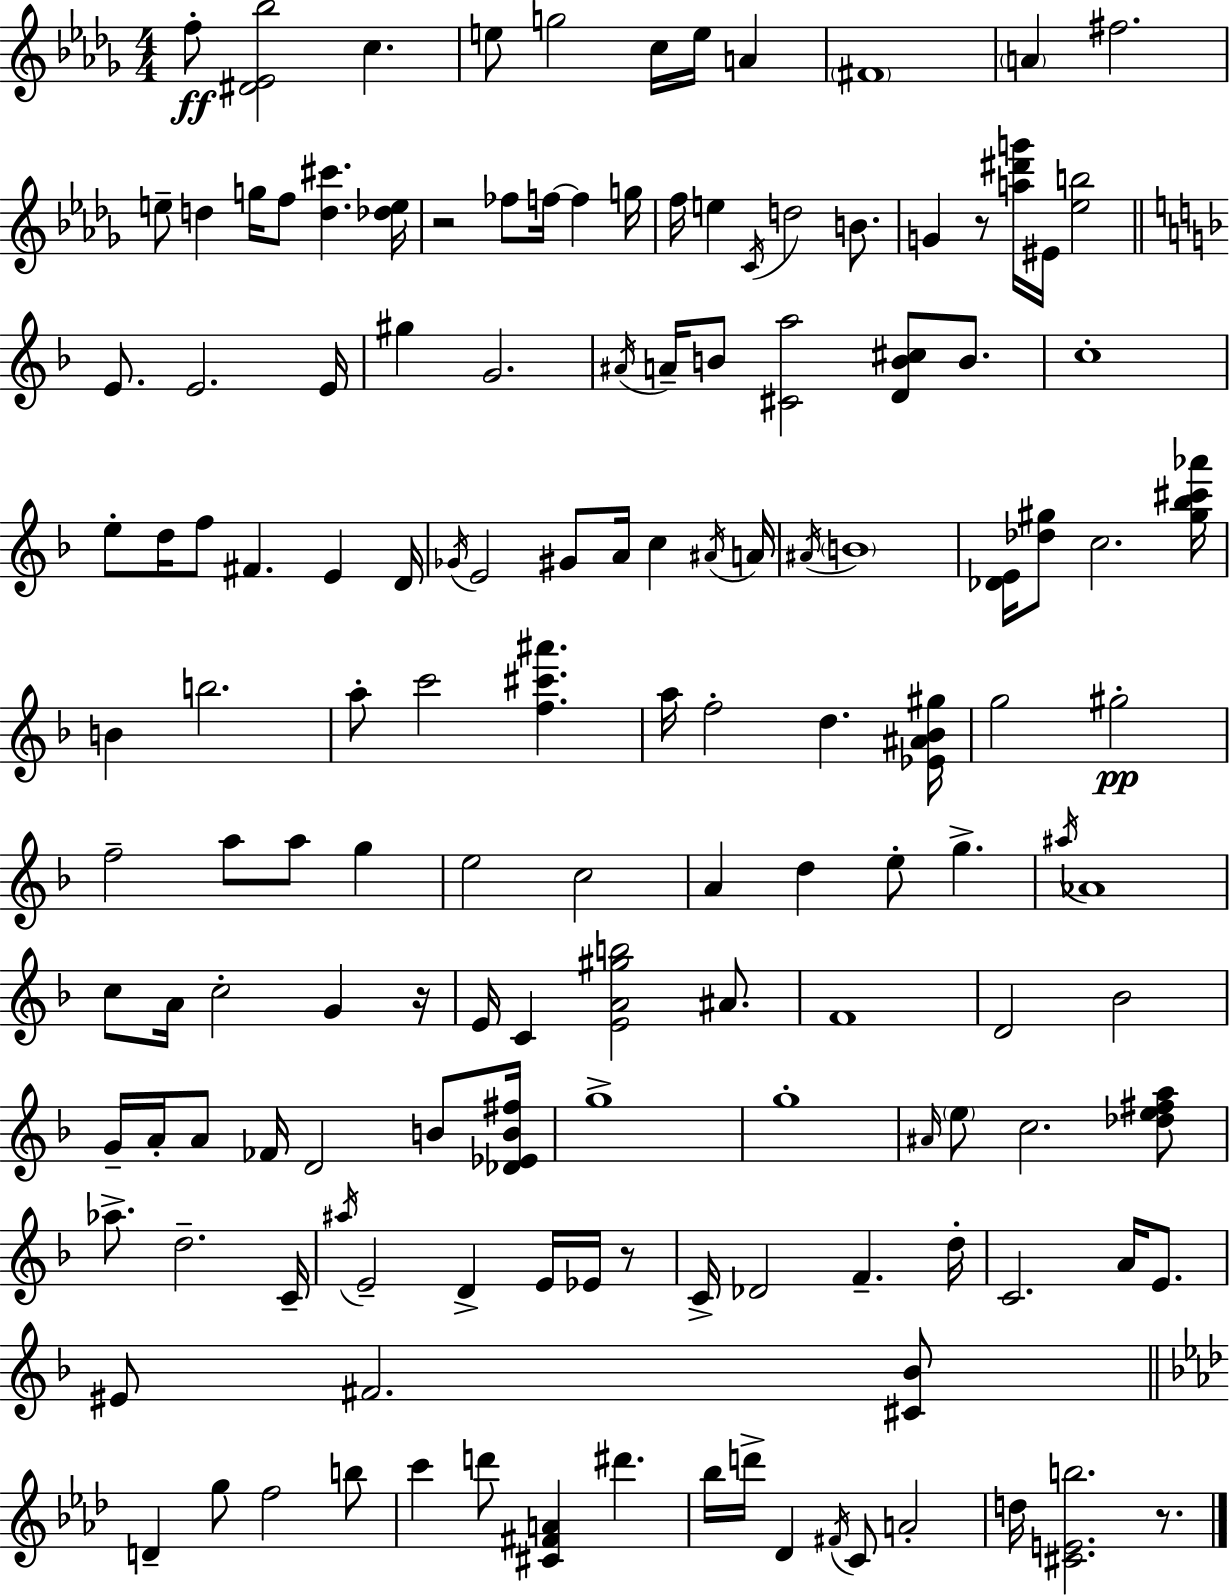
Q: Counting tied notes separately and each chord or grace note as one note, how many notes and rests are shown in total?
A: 147